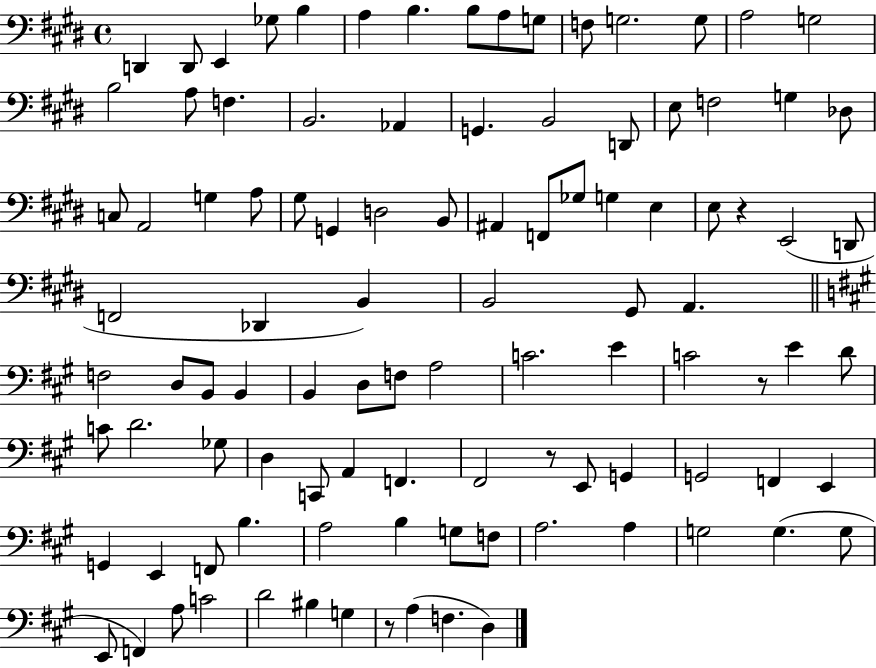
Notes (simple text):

D2/q D2/e E2/q Gb3/e B3/q A3/q B3/q. B3/e A3/e G3/e F3/e G3/h. G3/e A3/h G3/h B3/h A3/e F3/q. B2/h. Ab2/q G2/q. B2/h D2/e E3/e F3/h G3/q Db3/e C3/e A2/h G3/q A3/e G#3/e G2/q D3/h B2/e A#2/q F2/e Gb3/e G3/q E3/q E3/e R/q E2/h D2/e F2/h Db2/q B2/q B2/h G#2/e A2/q. F3/h D3/e B2/e B2/q B2/q D3/e F3/e A3/h C4/h. E4/q C4/h R/e E4/q D4/e C4/e D4/h. Gb3/e D3/q C2/e A2/q F2/q. F#2/h R/e E2/e G2/q G2/h F2/q E2/q G2/q E2/q F2/e B3/q. A3/h B3/q G3/e F3/e A3/h. A3/q G3/h G3/q. G3/e E2/e F2/q A3/e C4/h D4/h B#3/q G3/q R/e A3/q F3/q. D3/q